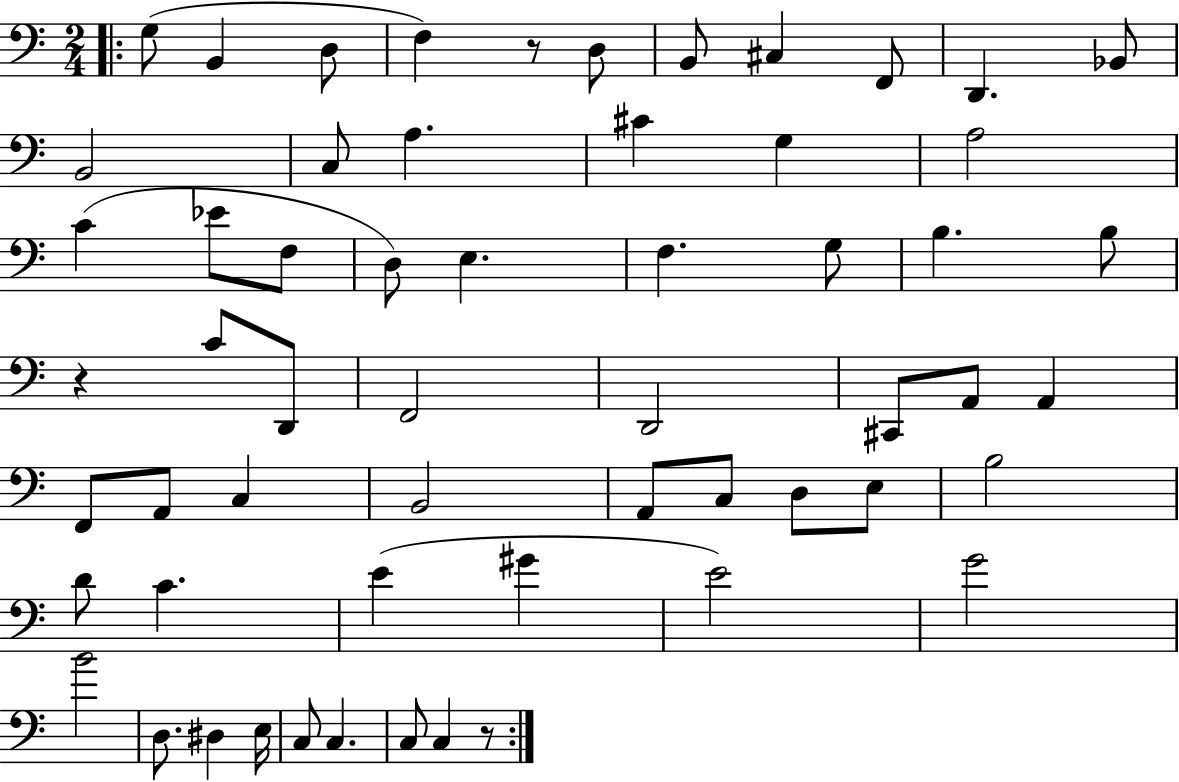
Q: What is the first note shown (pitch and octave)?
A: G3